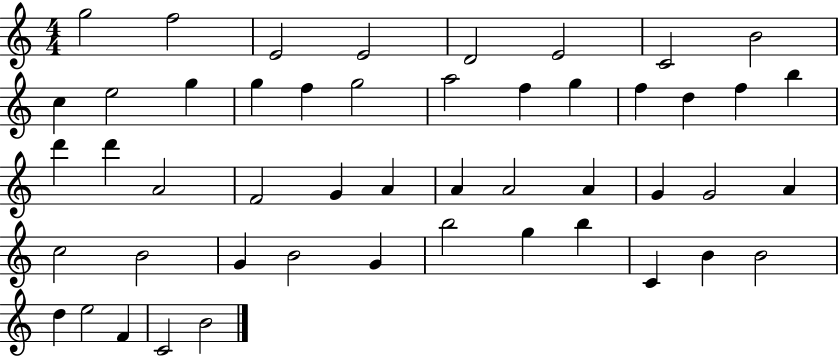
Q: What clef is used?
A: treble